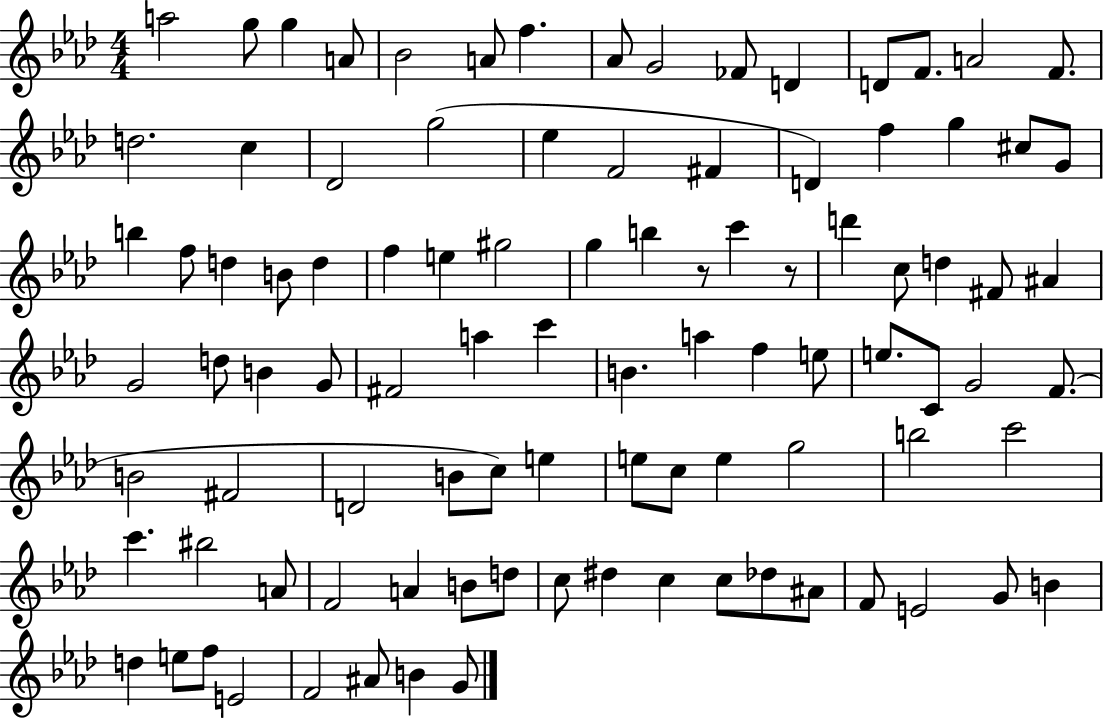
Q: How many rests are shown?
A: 2